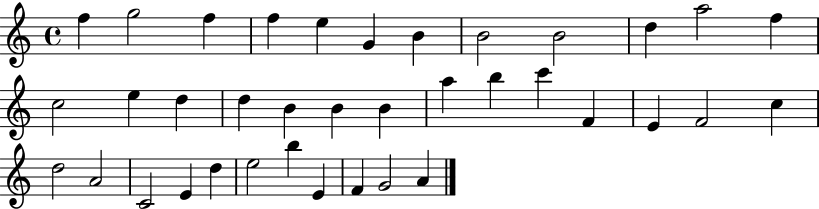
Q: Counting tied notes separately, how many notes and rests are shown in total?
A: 37